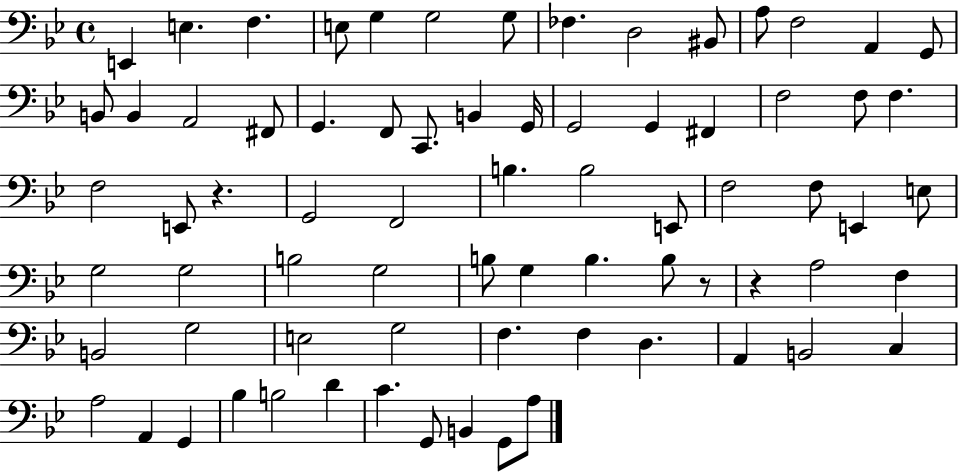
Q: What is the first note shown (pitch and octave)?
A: E2